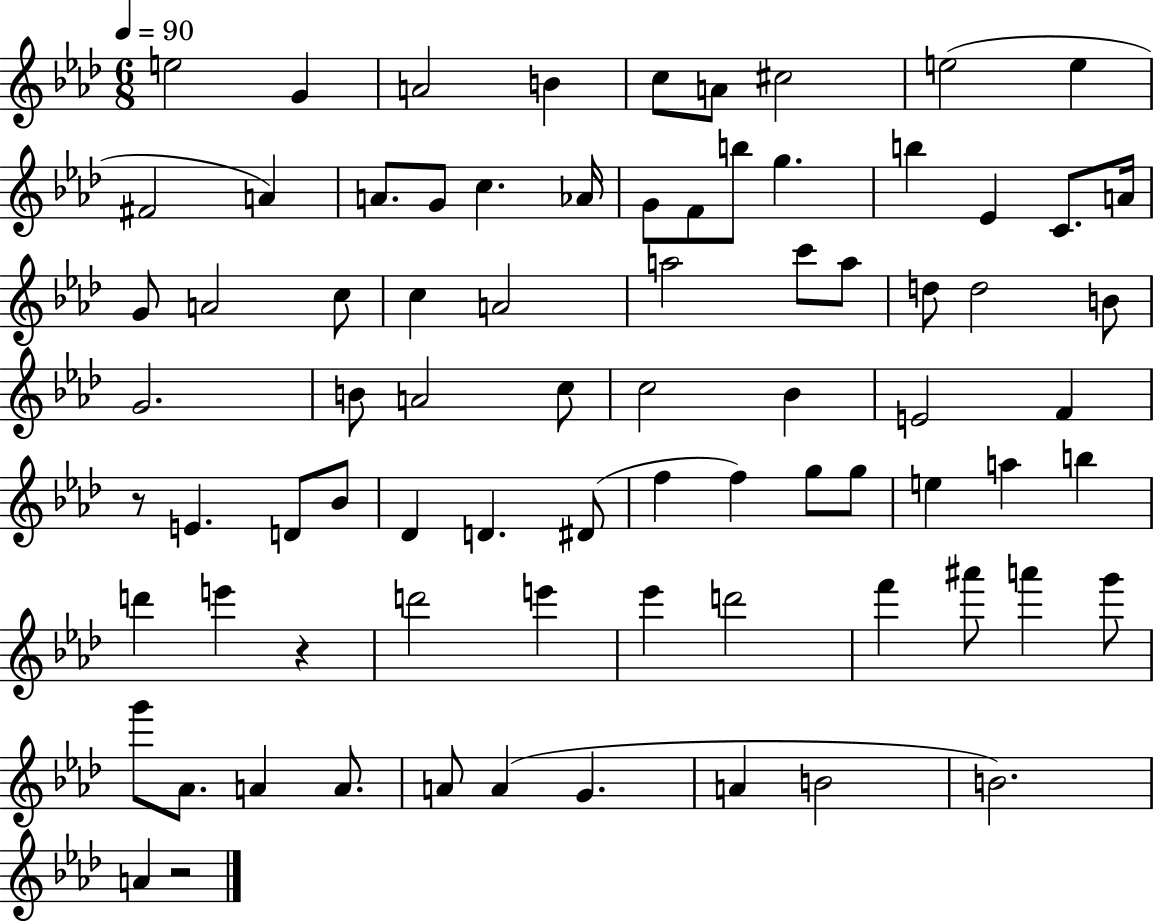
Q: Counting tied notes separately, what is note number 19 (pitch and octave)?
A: G5